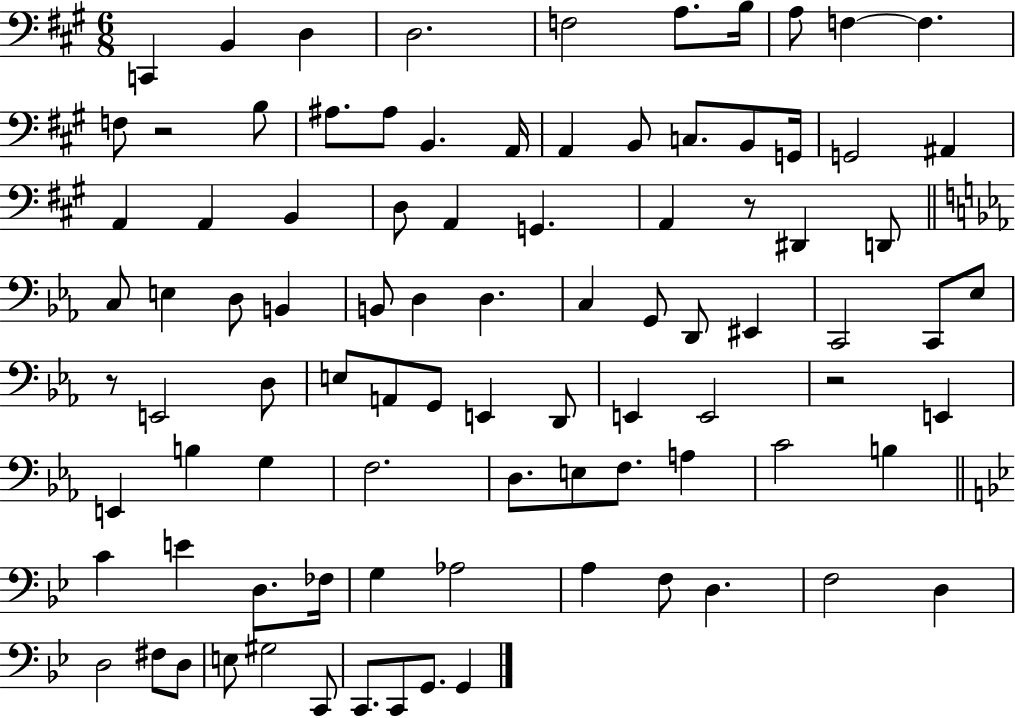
{
  \clef bass
  \numericTimeSignature
  \time 6/8
  \key a \major
  c,4 b,4 d4 | d2. | f2 a8. b16 | a8 f4~ f4. | \break f8 r2 b8 | ais8. ais8 b,4. a,16 | a,4 b,8 c8. b,8 g,16 | g,2 ais,4 | \break a,4 a,4 b,4 | d8 a,4 g,4. | a,4 r8 dis,4 d,8 | \bar "||" \break \key ees \major c8 e4 d8 b,4 | b,8 d4 d4. | c4 g,8 d,8 eis,4 | c,2 c,8 ees8 | \break r8 e,2 d8 | e8 a,8 g,8 e,4 d,8 | e,4 e,2 | r2 e,4 | \break e,4 b4 g4 | f2. | d8. e8 f8. a4 | c'2 b4 | \break \bar "||" \break \key bes \major c'4 e'4 d8. fes16 | g4 aes2 | a4 f8 d4. | f2 d4 | \break d2 fis8 d8 | e8 gis2 c,8 | c,8. c,8 g,8. g,4 | \bar "|."
}